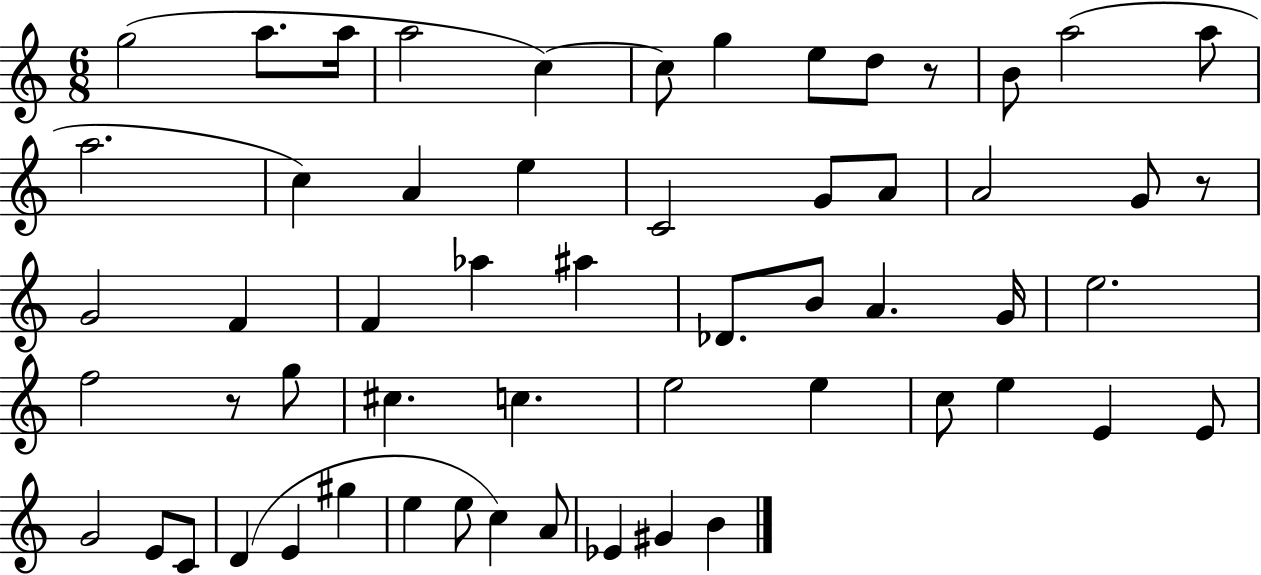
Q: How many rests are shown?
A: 3